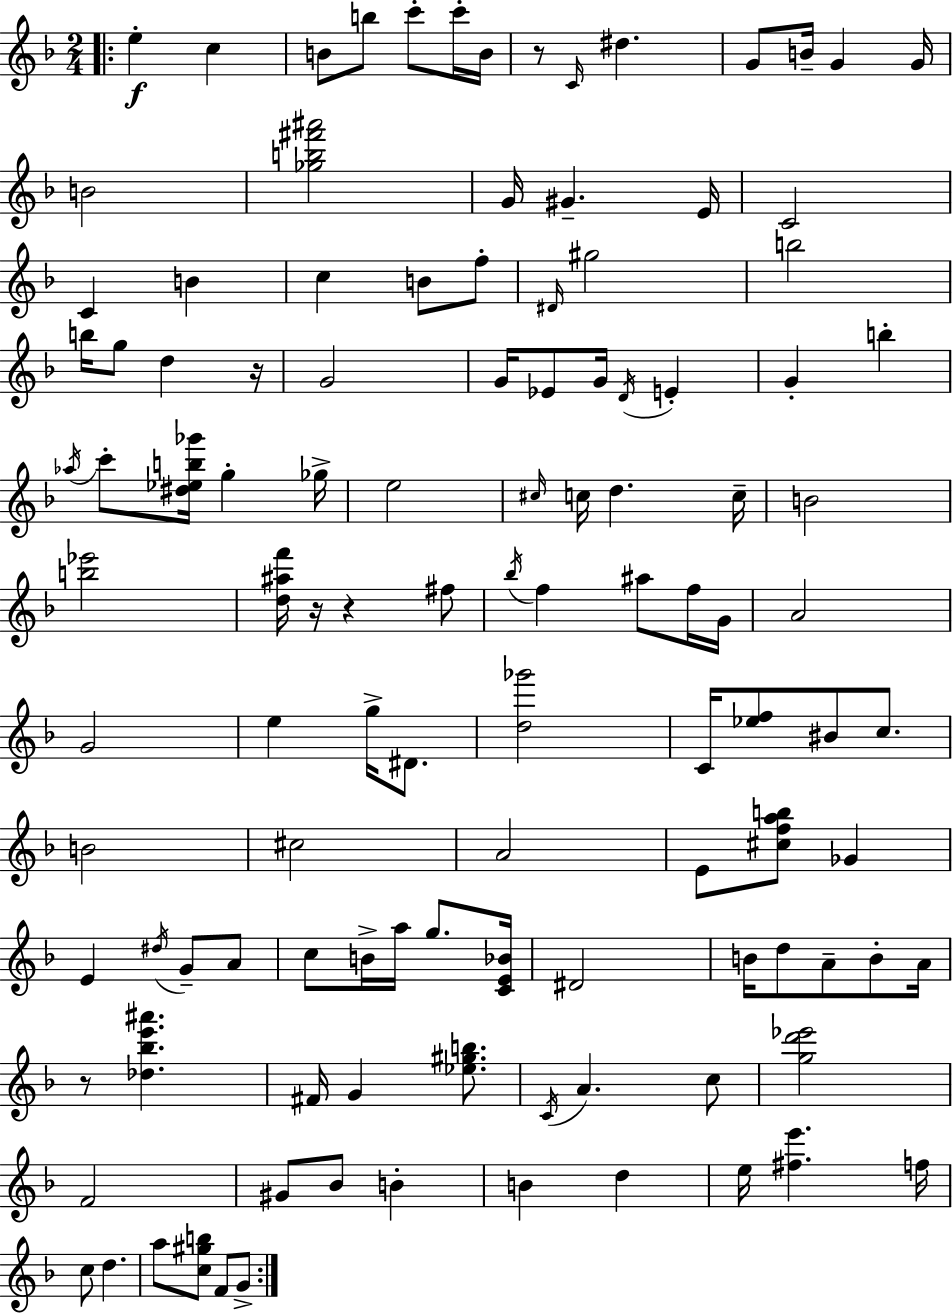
E5/q C5/q B4/e B5/e C6/e C6/s B4/s R/e {C4/s} D#5/q. G4/e B4/s G4/q G4/s B4/h [Gb5,B5,F#6,A#6]/h G4/s G#4/q. E4/s C4/h C4/q B4/q C5/q B4/e F5/e {D#4/s} G#5/h B5/h B5/s G5/e D5/q R/s G4/h G4/s Eb4/e G4/s {D4/s} E4/q G4/q B5/q {Ab5/s} C6/e [D#5,Eb5,B5,Gb6]/s G5/q Gb5/s E5/h {C#5/s} C5/s D5/q. C5/s B4/h [B5,Eb6]/h [D5,A#5,F6]/s R/s R/q F#5/e {Bb5/s} F5/q A#5/e F5/s G4/s A4/h G4/h E5/q G5/s D#4/e. [D5,Gb6]/h C4/s [Eb5,F5]/e B#4/e C5/e. B4/h C#5/h A4/h E4/e [C#5,F5,A5,B5]/e Gb4/q E4/q {D#5/s} G4/e A4/e C5/e B4/s A5/s G5/e. [C4,E4,Bb4]/s D#4/h B4/s D5/e A4/e B4/e A4/s R/e [Db5,Bb5,E6,A#6]/q. F#4/s G4/q [Eb5,G#5,B5]/e. {C4/s} A4/q. C5/e [G5,D6,Eb6]/h F4/h G#4/e Bb4/e B4/q B4/q D5/q E5/s [F#5,E6]/q. F5/s C5/e D5/q. A5/e [C5,G#5,B5]/e F4/e G4/e